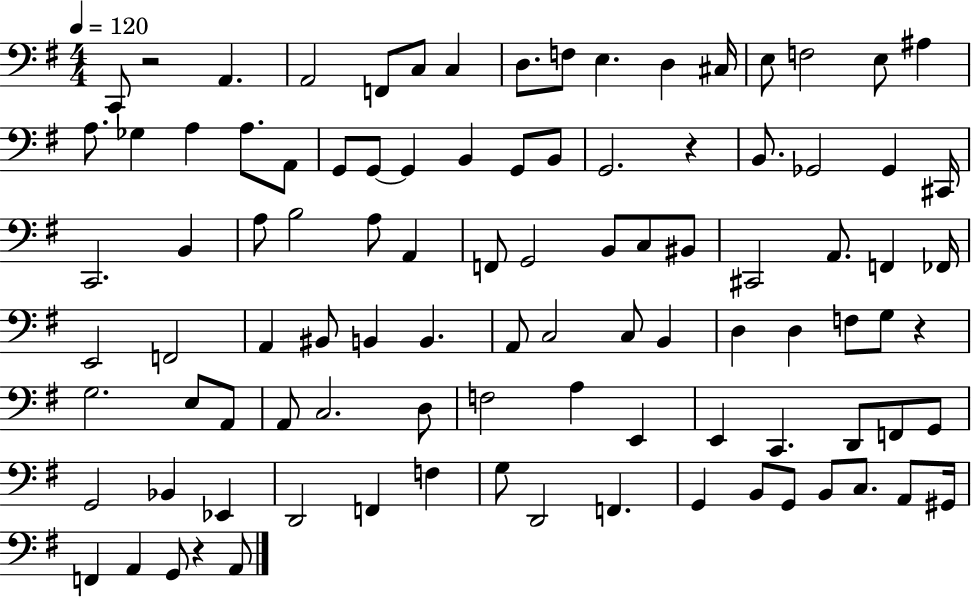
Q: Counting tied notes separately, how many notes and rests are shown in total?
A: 98